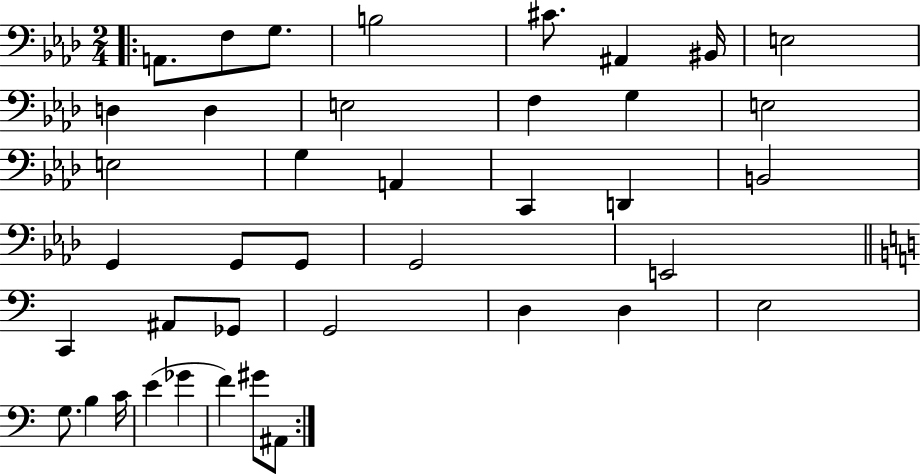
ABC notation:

X:1
T:
M:2/4
L:1/8
K:Ab clef=bass
|: =A,,3/2 F, G,3/2 | =B,4 | ^C3/2 ^A,,2 ^B,,/2 | =E,4 |
=D,2 =D,2 | =E,4 | F,2 G,2 | =E,4 |
=E,4 | G,2 =A,,2 | C,,2 =D,,2 | =B,,4 |
G,,2 G,, G,, | G,,4 | =E,,4 ||
K:Am clef=bass
C,,2 ^A,, _G,, | G,,4 | D,2 D,2 | E,4 |
G,3/2 B,2 C/2 | (E2 _G2 | F2) ^G ^A,, :|